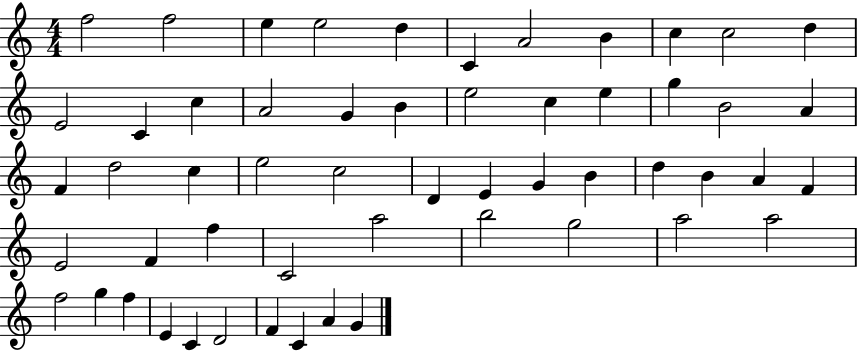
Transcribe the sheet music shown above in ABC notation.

X:1
T:
M:4/4
L:1/8
K:C
f4 f4 | e2 e4 d2 | C2 A4 B2 | c2 c4 d2 |
E4 C2 c2 | A4 G2 B2 | e4 c2 e2 | g2 B4 A2 |
F2 d4 c2 | e4 c4 | D2 E2 G2 B2 | d2 B2 A2 F2 |
E4 F2 f2 | C4 a4 | b4 g4 | a4 a4 |
f4 g2 f2 | E2 C2 D4 | F2 C2 A2 G2 |]